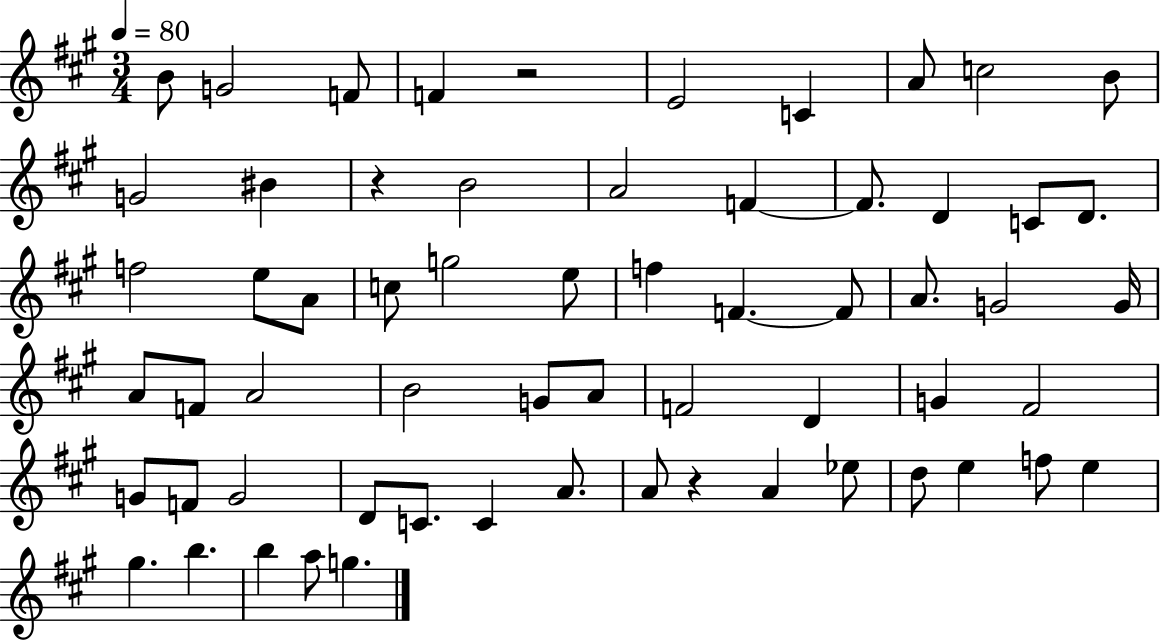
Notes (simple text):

B4/e G4/h F4/e F4/q R/h E4/h C4/q A4/e C5/h B4/e G4/h B#4/q R/q B4/h A4/h F4/q F4/e. D4/q C4/e D4/e. F5/h E5/e A4/e C5/e G5/h E5/e F5/q F4/q. F4/e A4/e. G4/h G4/s A4/e F4/e A4/h B4/h G4/e A4/e F4/h D4/q G4/q F#4/h G4/e F4/e G4/h D4/e C4/e. C4/q A4/e. A4/e R/q A4/q Eb5/e D5/e E5/q F5/e E5/q G#5/q. B5/q. B5/q A5/e G5/q.